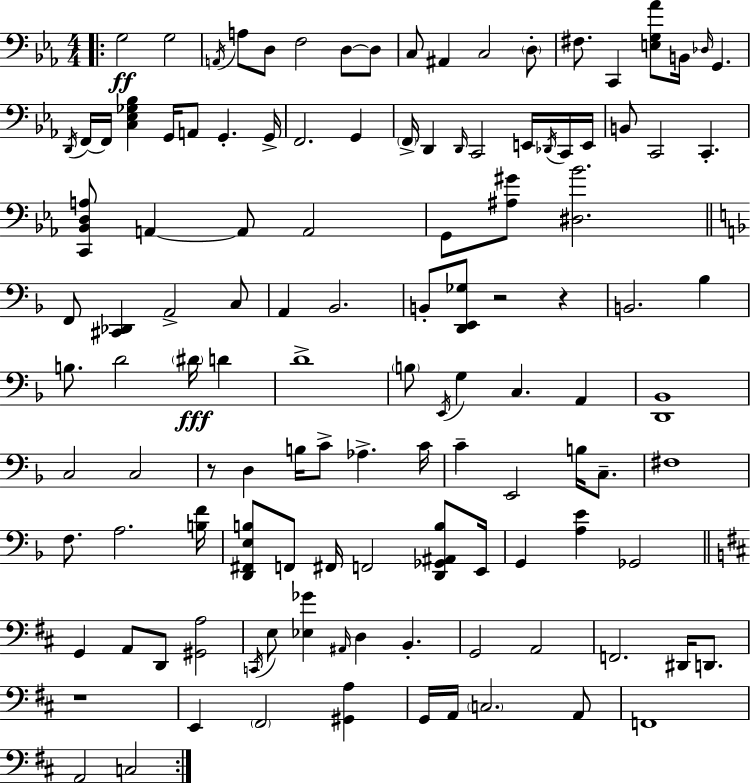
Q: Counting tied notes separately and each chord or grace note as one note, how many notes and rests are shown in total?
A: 120